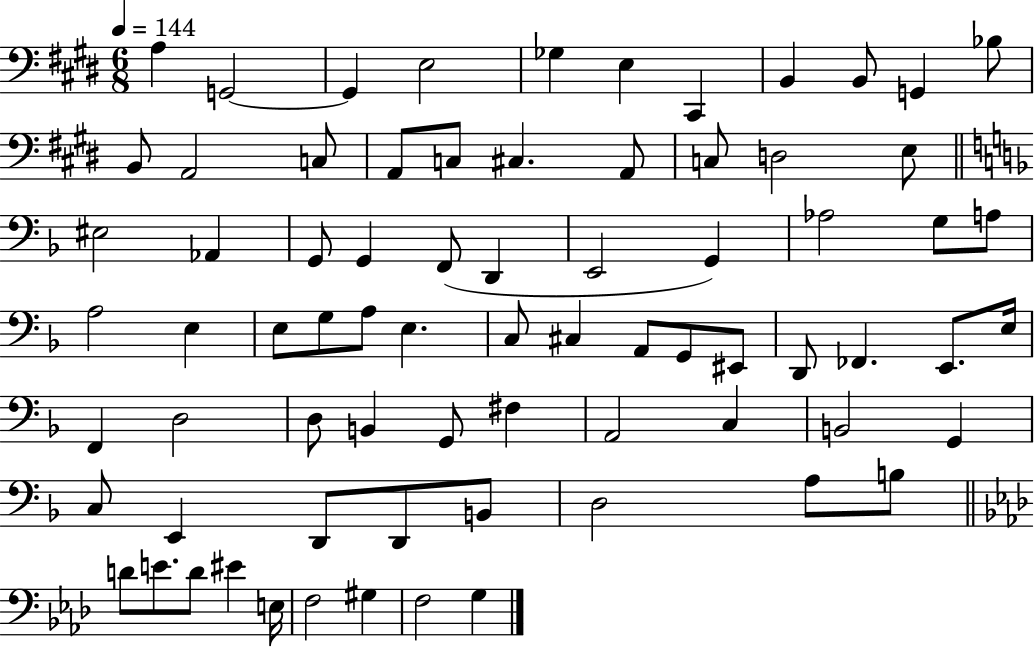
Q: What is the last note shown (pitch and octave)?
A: G3